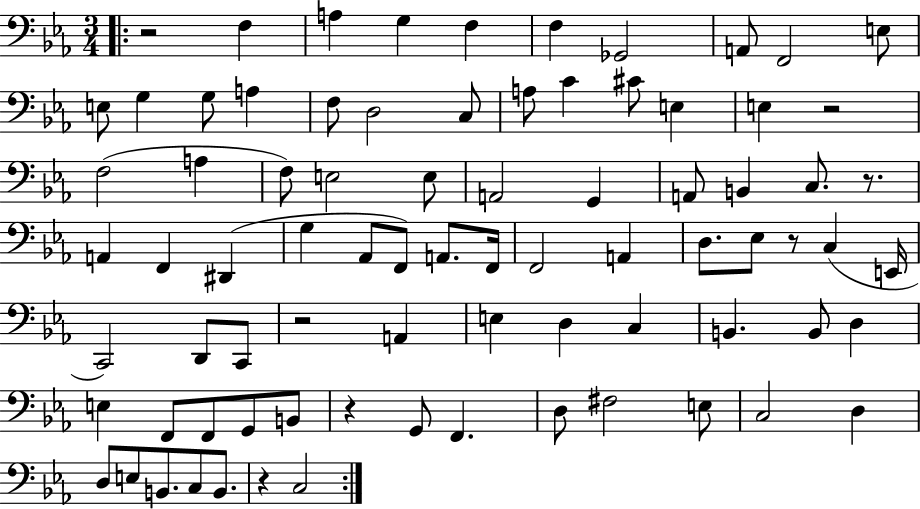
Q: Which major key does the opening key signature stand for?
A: Eb major